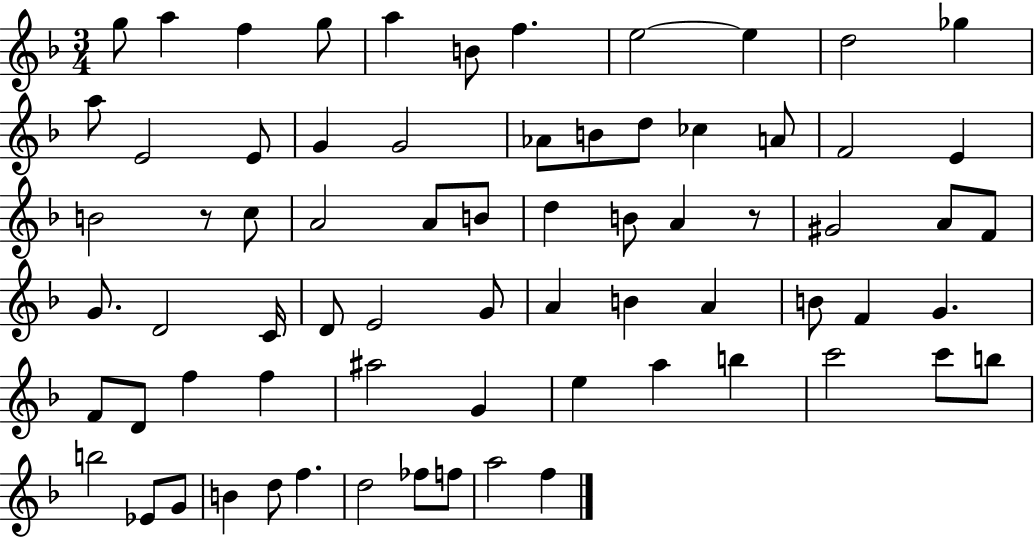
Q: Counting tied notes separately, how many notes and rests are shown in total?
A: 71